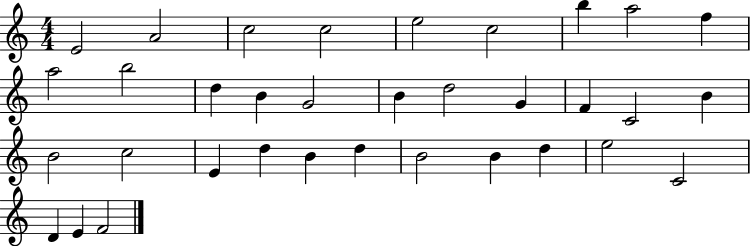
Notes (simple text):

E4/h A4/h C5/h C5/h E5/h C5/h B5/q A5/h F5/q A5/h B5/h D5/q B4/q G4/h B4/q D5/h G4/q F4/q C4/h B4/q B4/h C5/h E4/q D5/q B4/q D5/q B4/h B4/q D5/q E5/h C4/h D4/q E4/q F4/h